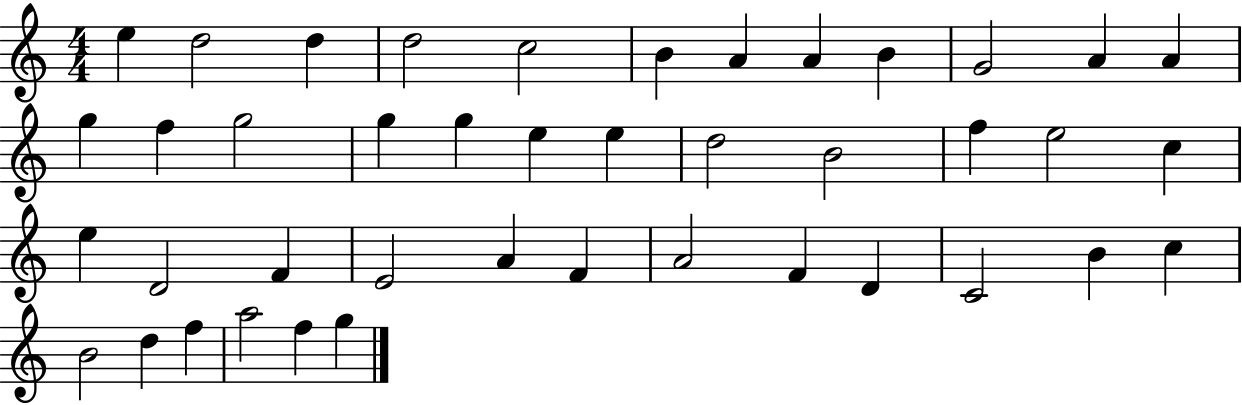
{
  \clef treble
  \numericTimeSignature
  \time 4/4
  \key c \major
  e''4 d''2 d''4 | d''2 c''2 | b'4 a'4 a'4 b'4 | g'2 a'4 a'4 | \break g''4 f''4 g''2 | g''4 g''4 e''4 e''4 | d''2 b'2 | f''4 e''2 c''4 | \break e''4 d'2 f'4 | e'2 a'4 f'4 | a'2 f'4 d'4 | c'2 b'4 c''4 | \break b'2 d''4 f''4 | a''2 f''4 g''4 | \bar "|."
}